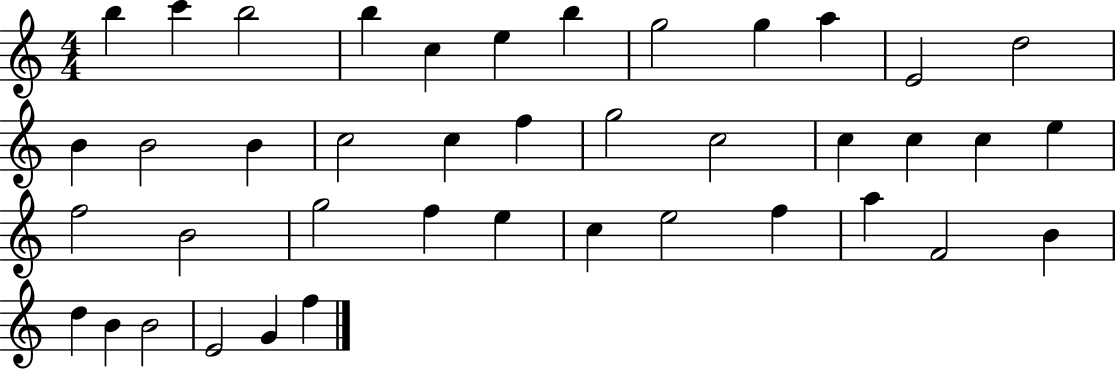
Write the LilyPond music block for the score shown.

{
  \clef treble
  \numericTimeSignature
  \time 4/4
  \key c \major
  b''4 c'''4 b''2 | b''4 c''4 e''4 b''4 | g''2 g''4 a''4 | e'2 d''2 | \break b'4 b'2 b'4 | c''2 c''4 f''4 | g''2 c''2 | c''4 c''4 c''4 e''4 | \break f''2 b'2 | g''2 f''4 e''4 | c''4 e''2 f''4 | a''4 f'2 b'4 | \break d''4 b'4 b'2 | e'2 g'4 f''4 | \bar "|."
}